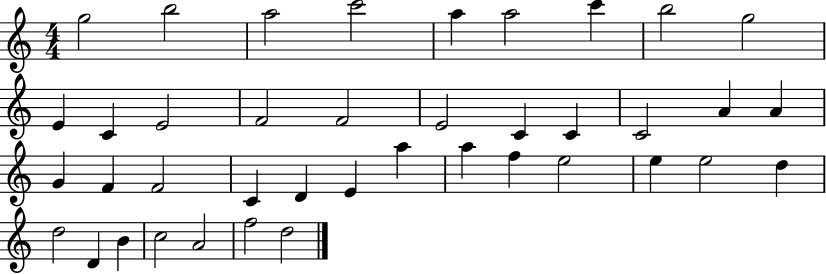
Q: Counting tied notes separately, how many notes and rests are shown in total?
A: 40